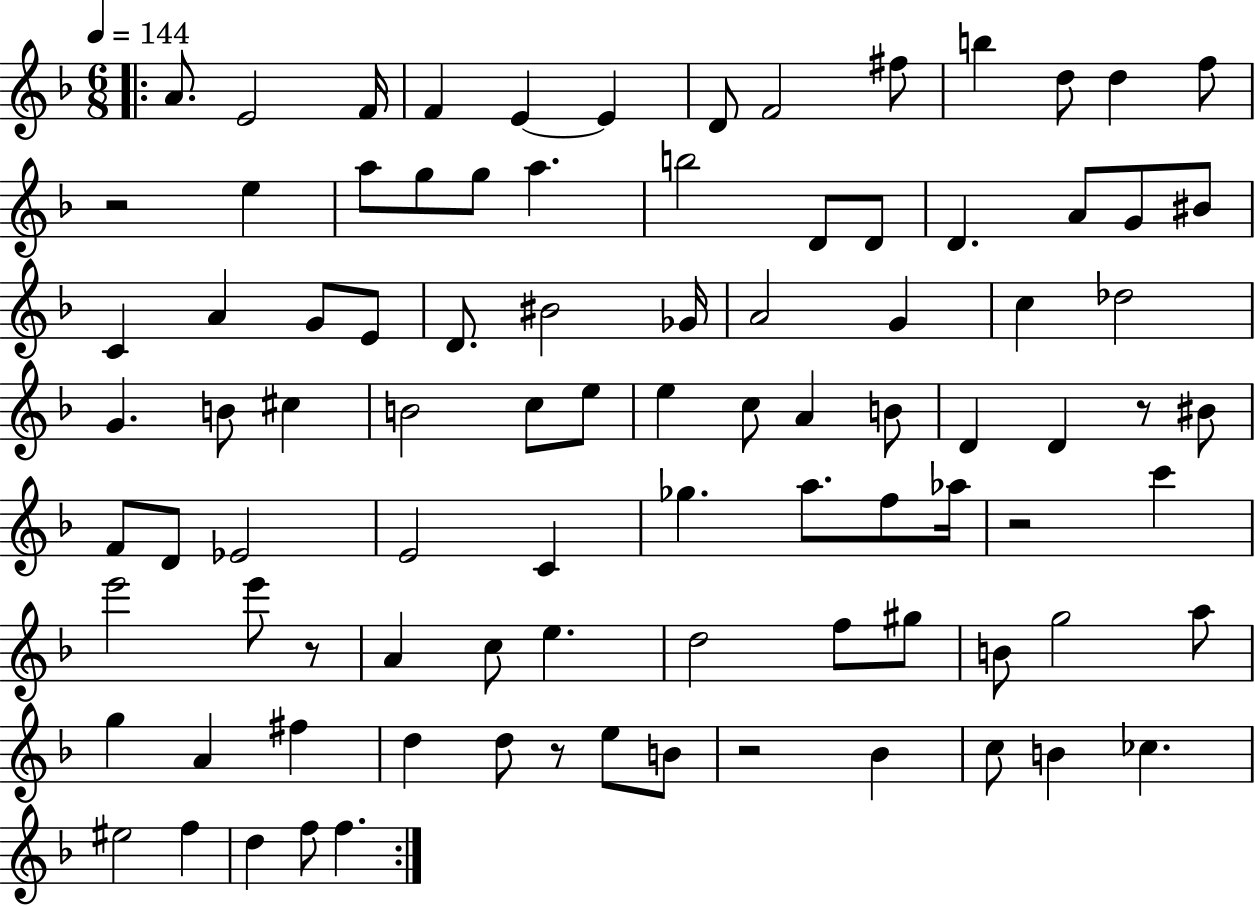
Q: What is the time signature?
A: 6/8